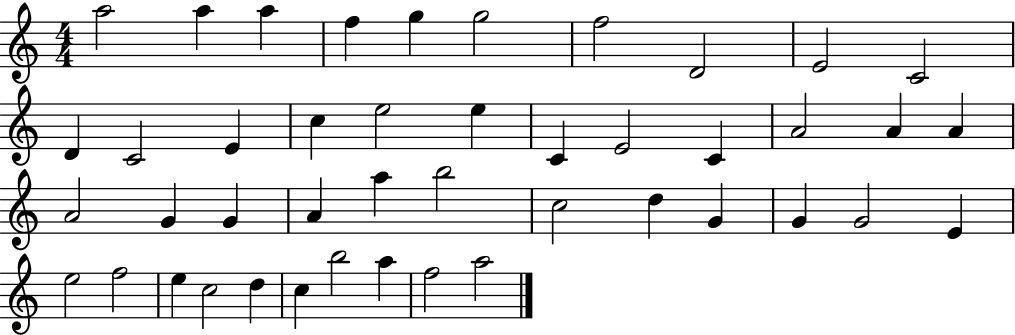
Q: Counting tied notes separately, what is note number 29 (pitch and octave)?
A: C5